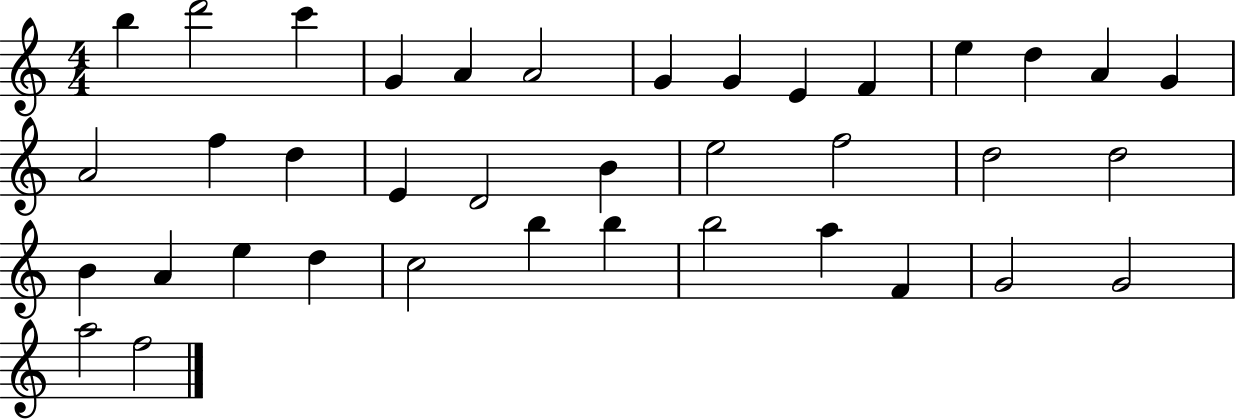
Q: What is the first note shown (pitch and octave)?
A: B5